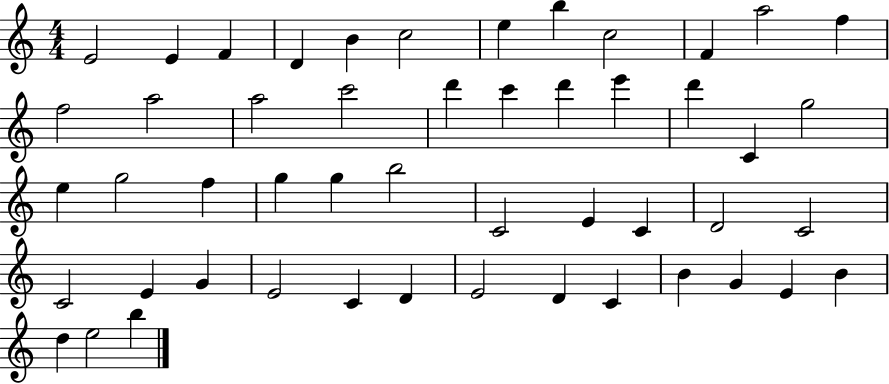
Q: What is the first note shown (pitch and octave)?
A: E4